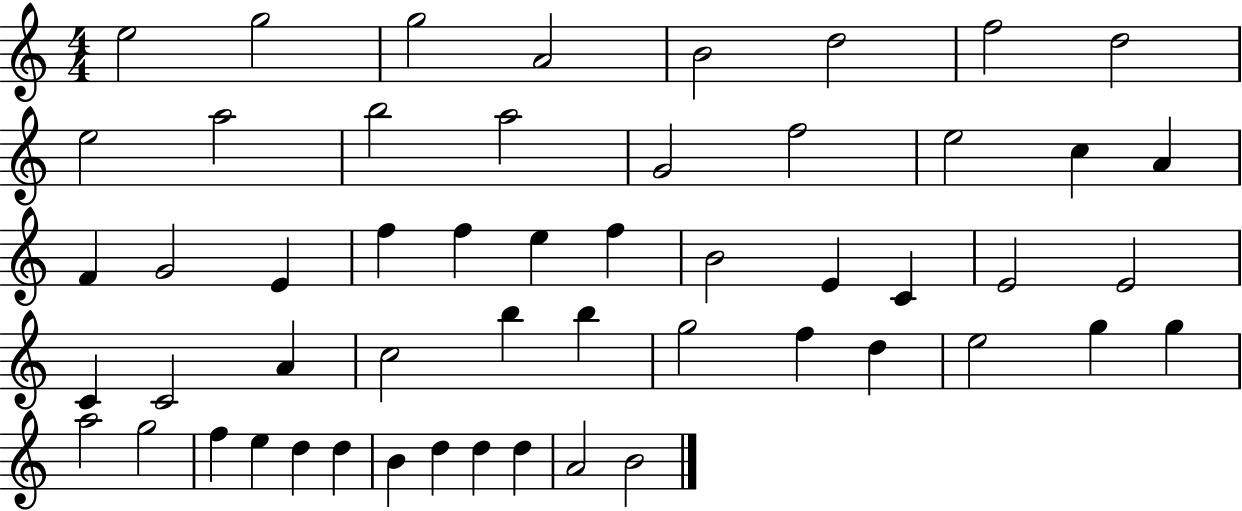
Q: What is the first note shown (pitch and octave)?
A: E5